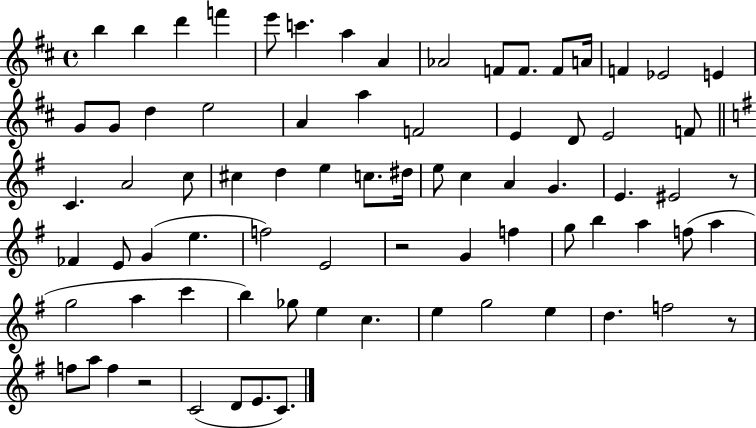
X:1
T:
M:C
L:1/8
K:D
b2 b2 d'2 =f'2 | e' =c'3 a2 A2 | _A4 =F =F3/2 =F =A/2 | =F2 _E4 =E2 |
G G d2 e4 | A2 a2 =F4 | E2 D E4 =F ||
K:G
C3 A4 c | ^c2 d2 e2 =c3/2 ^d/2 | e c2 A2 G3 | E3 ^E4 z |
_F2 E (G2 e3 | =f4) E4 | z4 G2 =f2 | g b2 a2 (=f a2 |
g4 a2 c'2 | b2) _g e2 c3 | e2 g4 e2 | d3 =f4 z |
=f a =f2 z4 | (C4 D E3/2 C3/2) |]